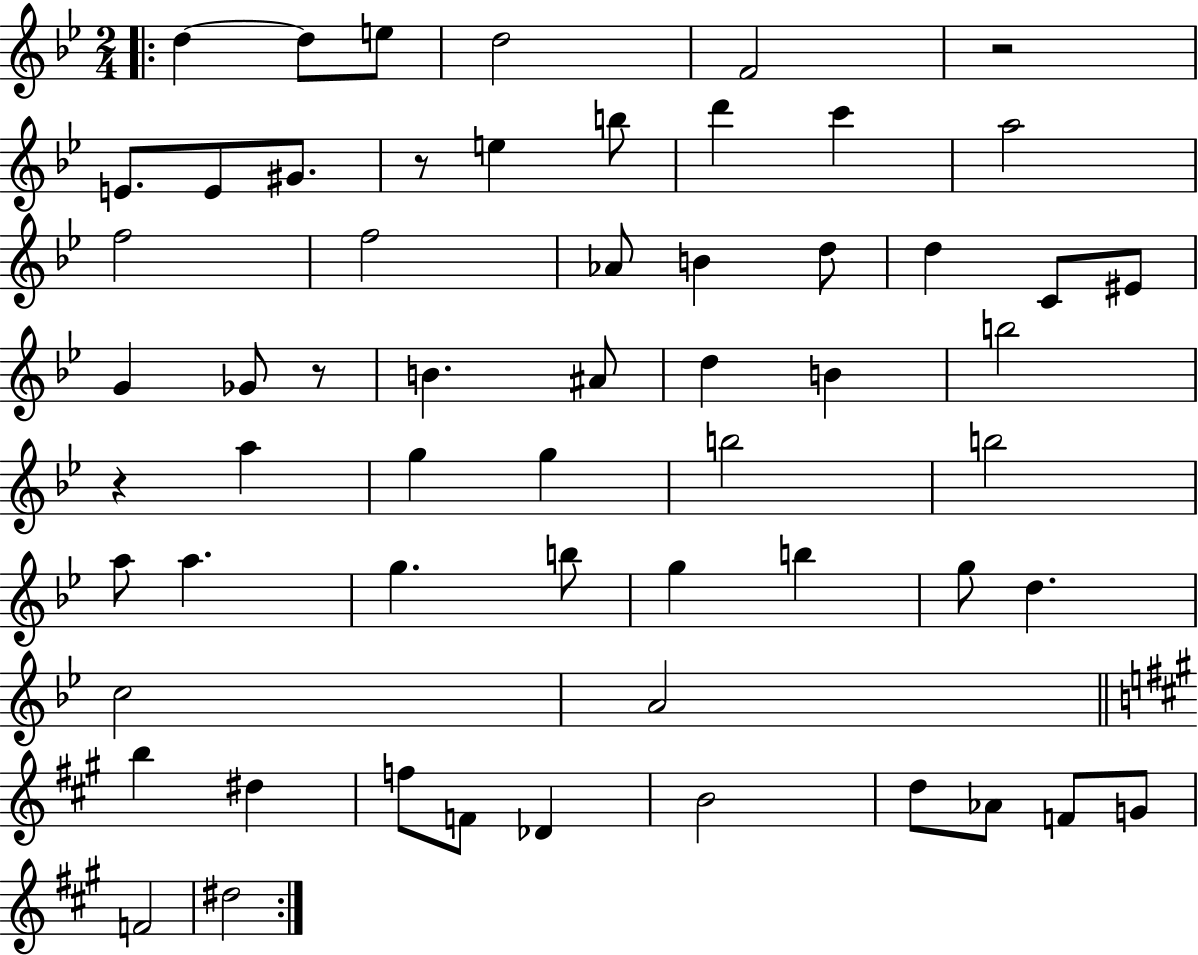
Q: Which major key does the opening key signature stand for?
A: Bb major